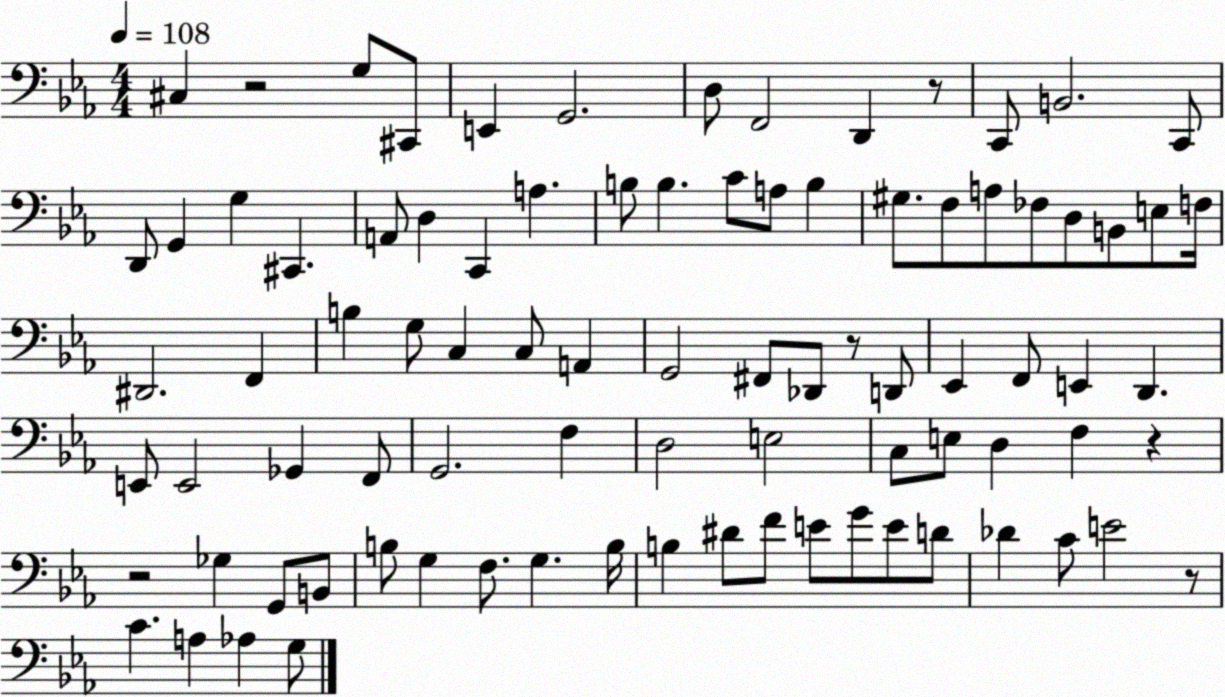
X:1
T:
M:4/4
L:1/8
Q:1/4=108
K:Eb clef=bass
^C,2 z4 G, ^C,, | =E,,2 G,,6 | D, F,,4 D,,2 z | C,, =B,,6 C,, |
D,, G,,2 G,2 ^C,,3 | =A,, D,2 C,,2 =A,3 | =B, =B,3 C =A, =B,2 | ^G,3/2 F, =A, _F, D, =B,, =E, =F,/2 |
^D,,6 F,,2 | =B,2 G, C,2 C, =A,,2 | G,,4 ^F,, _D,, z =D,, | E,,2 F,, =E,,2 D,,3 |
=E,, =E,,4 _G,,2 F,, | G,,6 F,2 | D,4 =E,4 | C, =E, D,2 F,2 z2 |
z4 _G,2 =G,, =B,, | =B, G,2 F,3/2 G,3 =B,/2 | =B,2 ^D F =E G =E =D | _D2 C =E4 z |
C3 =A,2 _A,2 G, |]